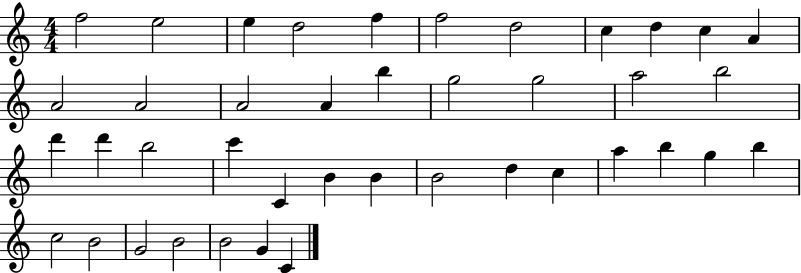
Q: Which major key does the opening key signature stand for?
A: C major